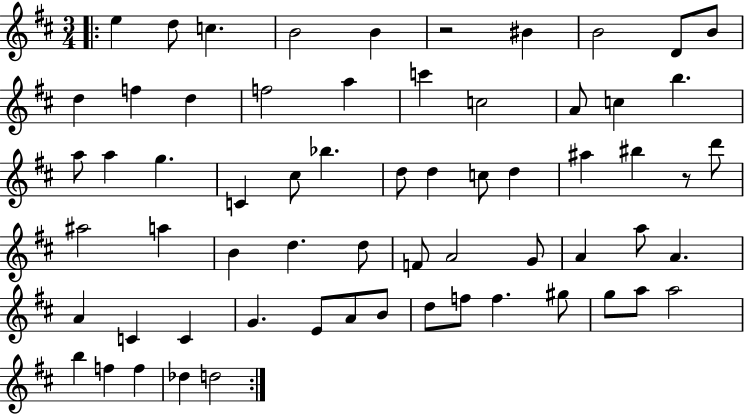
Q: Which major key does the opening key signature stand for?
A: D major